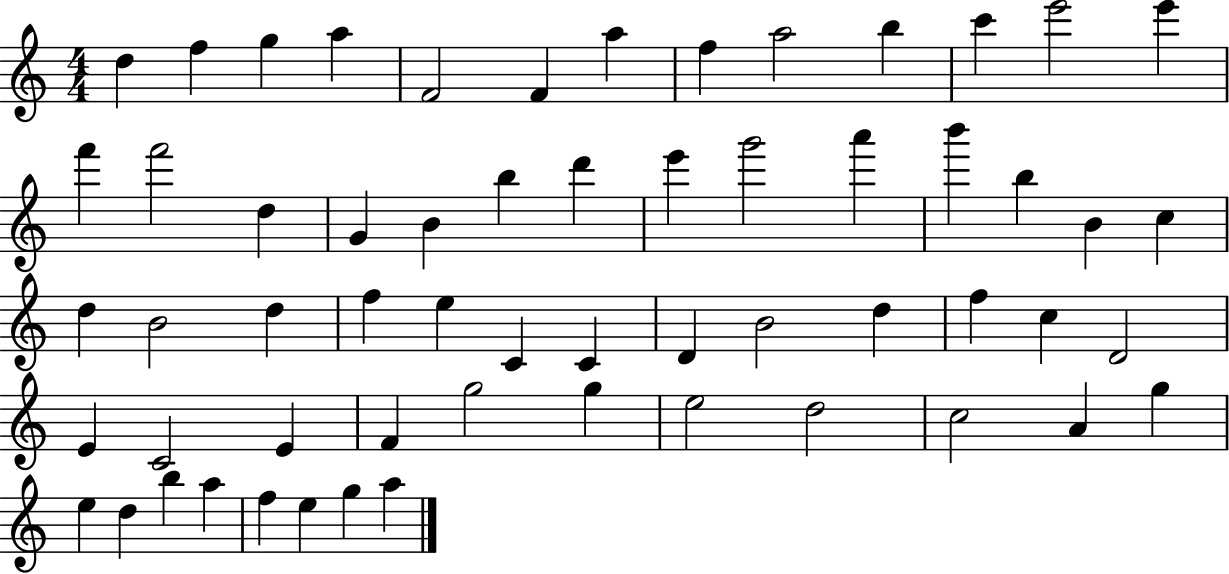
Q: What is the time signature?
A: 4/4